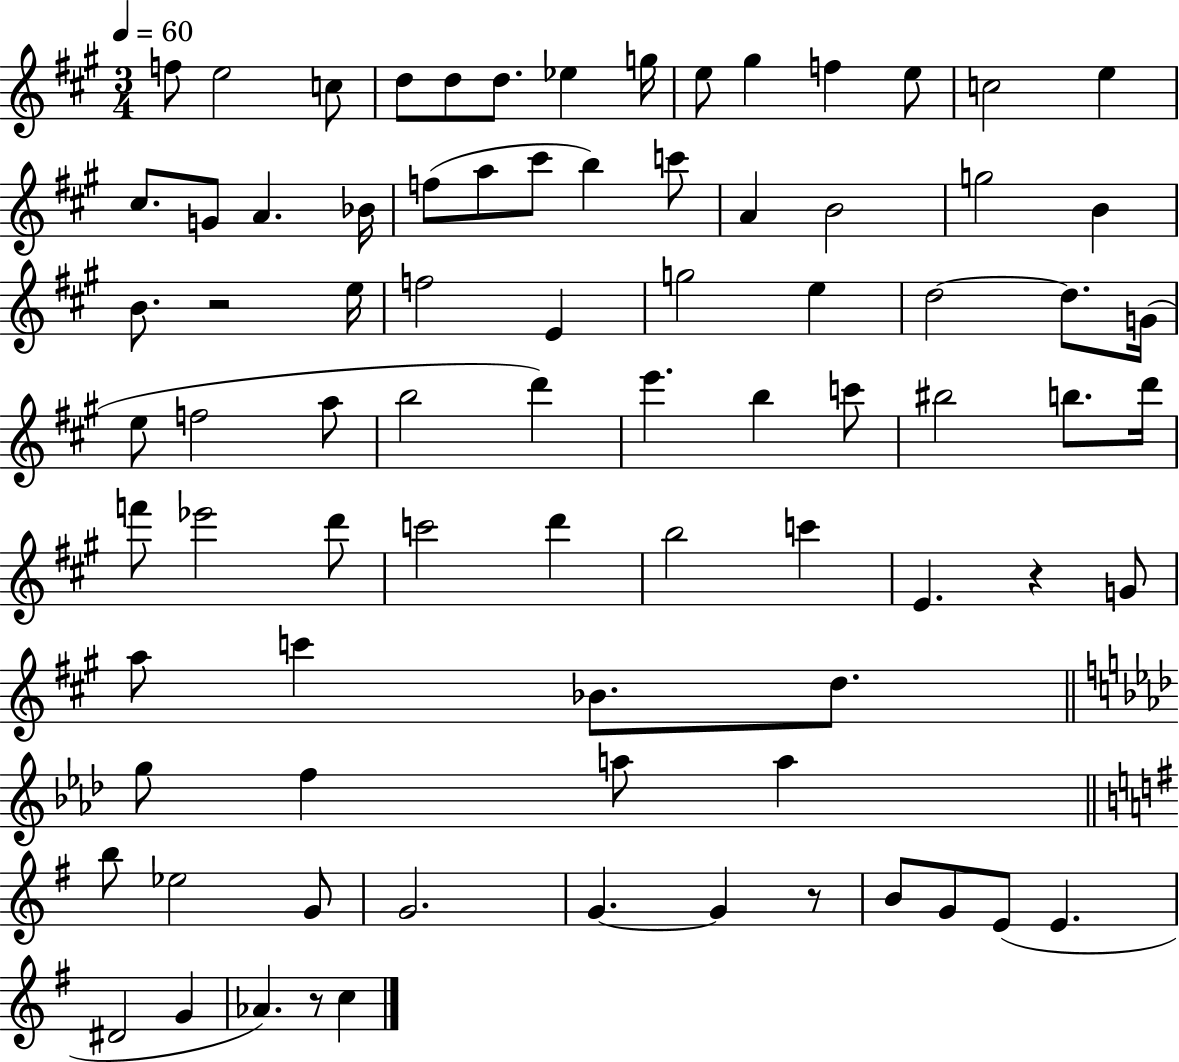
X:1
T:
M:3/4
L:1/8
Q:1/4=60
K:A
=f e4 =c | d d d3/2 _e2 =g/2 | e g2 =f2 e | =c4 e2 |
c3/2 =G A3 _B/2 | (=f a c' b2) =c' | A2 B4 | =g4 B2 |
B3/2 z4 e/2 | =f4 E2 | =g4 e2 | d4- d3/2 (=G/2 |
e =f4 a | b4 d'2) | e'3 b2 =c' | ^b4 =b3/2 d'/2 |
=f' _e'4 d' | =c'4 d'2 | b4 =c'2 | E3 z2 =G |
a =c'2 _B3/2 d3/2 ||
K:Ab
g f2 =a =a2 ||
K:G
b _e4 G | G6 | G3- G2 z | B G (E E3 |
^D4 G2 | _A3) z c2 |]